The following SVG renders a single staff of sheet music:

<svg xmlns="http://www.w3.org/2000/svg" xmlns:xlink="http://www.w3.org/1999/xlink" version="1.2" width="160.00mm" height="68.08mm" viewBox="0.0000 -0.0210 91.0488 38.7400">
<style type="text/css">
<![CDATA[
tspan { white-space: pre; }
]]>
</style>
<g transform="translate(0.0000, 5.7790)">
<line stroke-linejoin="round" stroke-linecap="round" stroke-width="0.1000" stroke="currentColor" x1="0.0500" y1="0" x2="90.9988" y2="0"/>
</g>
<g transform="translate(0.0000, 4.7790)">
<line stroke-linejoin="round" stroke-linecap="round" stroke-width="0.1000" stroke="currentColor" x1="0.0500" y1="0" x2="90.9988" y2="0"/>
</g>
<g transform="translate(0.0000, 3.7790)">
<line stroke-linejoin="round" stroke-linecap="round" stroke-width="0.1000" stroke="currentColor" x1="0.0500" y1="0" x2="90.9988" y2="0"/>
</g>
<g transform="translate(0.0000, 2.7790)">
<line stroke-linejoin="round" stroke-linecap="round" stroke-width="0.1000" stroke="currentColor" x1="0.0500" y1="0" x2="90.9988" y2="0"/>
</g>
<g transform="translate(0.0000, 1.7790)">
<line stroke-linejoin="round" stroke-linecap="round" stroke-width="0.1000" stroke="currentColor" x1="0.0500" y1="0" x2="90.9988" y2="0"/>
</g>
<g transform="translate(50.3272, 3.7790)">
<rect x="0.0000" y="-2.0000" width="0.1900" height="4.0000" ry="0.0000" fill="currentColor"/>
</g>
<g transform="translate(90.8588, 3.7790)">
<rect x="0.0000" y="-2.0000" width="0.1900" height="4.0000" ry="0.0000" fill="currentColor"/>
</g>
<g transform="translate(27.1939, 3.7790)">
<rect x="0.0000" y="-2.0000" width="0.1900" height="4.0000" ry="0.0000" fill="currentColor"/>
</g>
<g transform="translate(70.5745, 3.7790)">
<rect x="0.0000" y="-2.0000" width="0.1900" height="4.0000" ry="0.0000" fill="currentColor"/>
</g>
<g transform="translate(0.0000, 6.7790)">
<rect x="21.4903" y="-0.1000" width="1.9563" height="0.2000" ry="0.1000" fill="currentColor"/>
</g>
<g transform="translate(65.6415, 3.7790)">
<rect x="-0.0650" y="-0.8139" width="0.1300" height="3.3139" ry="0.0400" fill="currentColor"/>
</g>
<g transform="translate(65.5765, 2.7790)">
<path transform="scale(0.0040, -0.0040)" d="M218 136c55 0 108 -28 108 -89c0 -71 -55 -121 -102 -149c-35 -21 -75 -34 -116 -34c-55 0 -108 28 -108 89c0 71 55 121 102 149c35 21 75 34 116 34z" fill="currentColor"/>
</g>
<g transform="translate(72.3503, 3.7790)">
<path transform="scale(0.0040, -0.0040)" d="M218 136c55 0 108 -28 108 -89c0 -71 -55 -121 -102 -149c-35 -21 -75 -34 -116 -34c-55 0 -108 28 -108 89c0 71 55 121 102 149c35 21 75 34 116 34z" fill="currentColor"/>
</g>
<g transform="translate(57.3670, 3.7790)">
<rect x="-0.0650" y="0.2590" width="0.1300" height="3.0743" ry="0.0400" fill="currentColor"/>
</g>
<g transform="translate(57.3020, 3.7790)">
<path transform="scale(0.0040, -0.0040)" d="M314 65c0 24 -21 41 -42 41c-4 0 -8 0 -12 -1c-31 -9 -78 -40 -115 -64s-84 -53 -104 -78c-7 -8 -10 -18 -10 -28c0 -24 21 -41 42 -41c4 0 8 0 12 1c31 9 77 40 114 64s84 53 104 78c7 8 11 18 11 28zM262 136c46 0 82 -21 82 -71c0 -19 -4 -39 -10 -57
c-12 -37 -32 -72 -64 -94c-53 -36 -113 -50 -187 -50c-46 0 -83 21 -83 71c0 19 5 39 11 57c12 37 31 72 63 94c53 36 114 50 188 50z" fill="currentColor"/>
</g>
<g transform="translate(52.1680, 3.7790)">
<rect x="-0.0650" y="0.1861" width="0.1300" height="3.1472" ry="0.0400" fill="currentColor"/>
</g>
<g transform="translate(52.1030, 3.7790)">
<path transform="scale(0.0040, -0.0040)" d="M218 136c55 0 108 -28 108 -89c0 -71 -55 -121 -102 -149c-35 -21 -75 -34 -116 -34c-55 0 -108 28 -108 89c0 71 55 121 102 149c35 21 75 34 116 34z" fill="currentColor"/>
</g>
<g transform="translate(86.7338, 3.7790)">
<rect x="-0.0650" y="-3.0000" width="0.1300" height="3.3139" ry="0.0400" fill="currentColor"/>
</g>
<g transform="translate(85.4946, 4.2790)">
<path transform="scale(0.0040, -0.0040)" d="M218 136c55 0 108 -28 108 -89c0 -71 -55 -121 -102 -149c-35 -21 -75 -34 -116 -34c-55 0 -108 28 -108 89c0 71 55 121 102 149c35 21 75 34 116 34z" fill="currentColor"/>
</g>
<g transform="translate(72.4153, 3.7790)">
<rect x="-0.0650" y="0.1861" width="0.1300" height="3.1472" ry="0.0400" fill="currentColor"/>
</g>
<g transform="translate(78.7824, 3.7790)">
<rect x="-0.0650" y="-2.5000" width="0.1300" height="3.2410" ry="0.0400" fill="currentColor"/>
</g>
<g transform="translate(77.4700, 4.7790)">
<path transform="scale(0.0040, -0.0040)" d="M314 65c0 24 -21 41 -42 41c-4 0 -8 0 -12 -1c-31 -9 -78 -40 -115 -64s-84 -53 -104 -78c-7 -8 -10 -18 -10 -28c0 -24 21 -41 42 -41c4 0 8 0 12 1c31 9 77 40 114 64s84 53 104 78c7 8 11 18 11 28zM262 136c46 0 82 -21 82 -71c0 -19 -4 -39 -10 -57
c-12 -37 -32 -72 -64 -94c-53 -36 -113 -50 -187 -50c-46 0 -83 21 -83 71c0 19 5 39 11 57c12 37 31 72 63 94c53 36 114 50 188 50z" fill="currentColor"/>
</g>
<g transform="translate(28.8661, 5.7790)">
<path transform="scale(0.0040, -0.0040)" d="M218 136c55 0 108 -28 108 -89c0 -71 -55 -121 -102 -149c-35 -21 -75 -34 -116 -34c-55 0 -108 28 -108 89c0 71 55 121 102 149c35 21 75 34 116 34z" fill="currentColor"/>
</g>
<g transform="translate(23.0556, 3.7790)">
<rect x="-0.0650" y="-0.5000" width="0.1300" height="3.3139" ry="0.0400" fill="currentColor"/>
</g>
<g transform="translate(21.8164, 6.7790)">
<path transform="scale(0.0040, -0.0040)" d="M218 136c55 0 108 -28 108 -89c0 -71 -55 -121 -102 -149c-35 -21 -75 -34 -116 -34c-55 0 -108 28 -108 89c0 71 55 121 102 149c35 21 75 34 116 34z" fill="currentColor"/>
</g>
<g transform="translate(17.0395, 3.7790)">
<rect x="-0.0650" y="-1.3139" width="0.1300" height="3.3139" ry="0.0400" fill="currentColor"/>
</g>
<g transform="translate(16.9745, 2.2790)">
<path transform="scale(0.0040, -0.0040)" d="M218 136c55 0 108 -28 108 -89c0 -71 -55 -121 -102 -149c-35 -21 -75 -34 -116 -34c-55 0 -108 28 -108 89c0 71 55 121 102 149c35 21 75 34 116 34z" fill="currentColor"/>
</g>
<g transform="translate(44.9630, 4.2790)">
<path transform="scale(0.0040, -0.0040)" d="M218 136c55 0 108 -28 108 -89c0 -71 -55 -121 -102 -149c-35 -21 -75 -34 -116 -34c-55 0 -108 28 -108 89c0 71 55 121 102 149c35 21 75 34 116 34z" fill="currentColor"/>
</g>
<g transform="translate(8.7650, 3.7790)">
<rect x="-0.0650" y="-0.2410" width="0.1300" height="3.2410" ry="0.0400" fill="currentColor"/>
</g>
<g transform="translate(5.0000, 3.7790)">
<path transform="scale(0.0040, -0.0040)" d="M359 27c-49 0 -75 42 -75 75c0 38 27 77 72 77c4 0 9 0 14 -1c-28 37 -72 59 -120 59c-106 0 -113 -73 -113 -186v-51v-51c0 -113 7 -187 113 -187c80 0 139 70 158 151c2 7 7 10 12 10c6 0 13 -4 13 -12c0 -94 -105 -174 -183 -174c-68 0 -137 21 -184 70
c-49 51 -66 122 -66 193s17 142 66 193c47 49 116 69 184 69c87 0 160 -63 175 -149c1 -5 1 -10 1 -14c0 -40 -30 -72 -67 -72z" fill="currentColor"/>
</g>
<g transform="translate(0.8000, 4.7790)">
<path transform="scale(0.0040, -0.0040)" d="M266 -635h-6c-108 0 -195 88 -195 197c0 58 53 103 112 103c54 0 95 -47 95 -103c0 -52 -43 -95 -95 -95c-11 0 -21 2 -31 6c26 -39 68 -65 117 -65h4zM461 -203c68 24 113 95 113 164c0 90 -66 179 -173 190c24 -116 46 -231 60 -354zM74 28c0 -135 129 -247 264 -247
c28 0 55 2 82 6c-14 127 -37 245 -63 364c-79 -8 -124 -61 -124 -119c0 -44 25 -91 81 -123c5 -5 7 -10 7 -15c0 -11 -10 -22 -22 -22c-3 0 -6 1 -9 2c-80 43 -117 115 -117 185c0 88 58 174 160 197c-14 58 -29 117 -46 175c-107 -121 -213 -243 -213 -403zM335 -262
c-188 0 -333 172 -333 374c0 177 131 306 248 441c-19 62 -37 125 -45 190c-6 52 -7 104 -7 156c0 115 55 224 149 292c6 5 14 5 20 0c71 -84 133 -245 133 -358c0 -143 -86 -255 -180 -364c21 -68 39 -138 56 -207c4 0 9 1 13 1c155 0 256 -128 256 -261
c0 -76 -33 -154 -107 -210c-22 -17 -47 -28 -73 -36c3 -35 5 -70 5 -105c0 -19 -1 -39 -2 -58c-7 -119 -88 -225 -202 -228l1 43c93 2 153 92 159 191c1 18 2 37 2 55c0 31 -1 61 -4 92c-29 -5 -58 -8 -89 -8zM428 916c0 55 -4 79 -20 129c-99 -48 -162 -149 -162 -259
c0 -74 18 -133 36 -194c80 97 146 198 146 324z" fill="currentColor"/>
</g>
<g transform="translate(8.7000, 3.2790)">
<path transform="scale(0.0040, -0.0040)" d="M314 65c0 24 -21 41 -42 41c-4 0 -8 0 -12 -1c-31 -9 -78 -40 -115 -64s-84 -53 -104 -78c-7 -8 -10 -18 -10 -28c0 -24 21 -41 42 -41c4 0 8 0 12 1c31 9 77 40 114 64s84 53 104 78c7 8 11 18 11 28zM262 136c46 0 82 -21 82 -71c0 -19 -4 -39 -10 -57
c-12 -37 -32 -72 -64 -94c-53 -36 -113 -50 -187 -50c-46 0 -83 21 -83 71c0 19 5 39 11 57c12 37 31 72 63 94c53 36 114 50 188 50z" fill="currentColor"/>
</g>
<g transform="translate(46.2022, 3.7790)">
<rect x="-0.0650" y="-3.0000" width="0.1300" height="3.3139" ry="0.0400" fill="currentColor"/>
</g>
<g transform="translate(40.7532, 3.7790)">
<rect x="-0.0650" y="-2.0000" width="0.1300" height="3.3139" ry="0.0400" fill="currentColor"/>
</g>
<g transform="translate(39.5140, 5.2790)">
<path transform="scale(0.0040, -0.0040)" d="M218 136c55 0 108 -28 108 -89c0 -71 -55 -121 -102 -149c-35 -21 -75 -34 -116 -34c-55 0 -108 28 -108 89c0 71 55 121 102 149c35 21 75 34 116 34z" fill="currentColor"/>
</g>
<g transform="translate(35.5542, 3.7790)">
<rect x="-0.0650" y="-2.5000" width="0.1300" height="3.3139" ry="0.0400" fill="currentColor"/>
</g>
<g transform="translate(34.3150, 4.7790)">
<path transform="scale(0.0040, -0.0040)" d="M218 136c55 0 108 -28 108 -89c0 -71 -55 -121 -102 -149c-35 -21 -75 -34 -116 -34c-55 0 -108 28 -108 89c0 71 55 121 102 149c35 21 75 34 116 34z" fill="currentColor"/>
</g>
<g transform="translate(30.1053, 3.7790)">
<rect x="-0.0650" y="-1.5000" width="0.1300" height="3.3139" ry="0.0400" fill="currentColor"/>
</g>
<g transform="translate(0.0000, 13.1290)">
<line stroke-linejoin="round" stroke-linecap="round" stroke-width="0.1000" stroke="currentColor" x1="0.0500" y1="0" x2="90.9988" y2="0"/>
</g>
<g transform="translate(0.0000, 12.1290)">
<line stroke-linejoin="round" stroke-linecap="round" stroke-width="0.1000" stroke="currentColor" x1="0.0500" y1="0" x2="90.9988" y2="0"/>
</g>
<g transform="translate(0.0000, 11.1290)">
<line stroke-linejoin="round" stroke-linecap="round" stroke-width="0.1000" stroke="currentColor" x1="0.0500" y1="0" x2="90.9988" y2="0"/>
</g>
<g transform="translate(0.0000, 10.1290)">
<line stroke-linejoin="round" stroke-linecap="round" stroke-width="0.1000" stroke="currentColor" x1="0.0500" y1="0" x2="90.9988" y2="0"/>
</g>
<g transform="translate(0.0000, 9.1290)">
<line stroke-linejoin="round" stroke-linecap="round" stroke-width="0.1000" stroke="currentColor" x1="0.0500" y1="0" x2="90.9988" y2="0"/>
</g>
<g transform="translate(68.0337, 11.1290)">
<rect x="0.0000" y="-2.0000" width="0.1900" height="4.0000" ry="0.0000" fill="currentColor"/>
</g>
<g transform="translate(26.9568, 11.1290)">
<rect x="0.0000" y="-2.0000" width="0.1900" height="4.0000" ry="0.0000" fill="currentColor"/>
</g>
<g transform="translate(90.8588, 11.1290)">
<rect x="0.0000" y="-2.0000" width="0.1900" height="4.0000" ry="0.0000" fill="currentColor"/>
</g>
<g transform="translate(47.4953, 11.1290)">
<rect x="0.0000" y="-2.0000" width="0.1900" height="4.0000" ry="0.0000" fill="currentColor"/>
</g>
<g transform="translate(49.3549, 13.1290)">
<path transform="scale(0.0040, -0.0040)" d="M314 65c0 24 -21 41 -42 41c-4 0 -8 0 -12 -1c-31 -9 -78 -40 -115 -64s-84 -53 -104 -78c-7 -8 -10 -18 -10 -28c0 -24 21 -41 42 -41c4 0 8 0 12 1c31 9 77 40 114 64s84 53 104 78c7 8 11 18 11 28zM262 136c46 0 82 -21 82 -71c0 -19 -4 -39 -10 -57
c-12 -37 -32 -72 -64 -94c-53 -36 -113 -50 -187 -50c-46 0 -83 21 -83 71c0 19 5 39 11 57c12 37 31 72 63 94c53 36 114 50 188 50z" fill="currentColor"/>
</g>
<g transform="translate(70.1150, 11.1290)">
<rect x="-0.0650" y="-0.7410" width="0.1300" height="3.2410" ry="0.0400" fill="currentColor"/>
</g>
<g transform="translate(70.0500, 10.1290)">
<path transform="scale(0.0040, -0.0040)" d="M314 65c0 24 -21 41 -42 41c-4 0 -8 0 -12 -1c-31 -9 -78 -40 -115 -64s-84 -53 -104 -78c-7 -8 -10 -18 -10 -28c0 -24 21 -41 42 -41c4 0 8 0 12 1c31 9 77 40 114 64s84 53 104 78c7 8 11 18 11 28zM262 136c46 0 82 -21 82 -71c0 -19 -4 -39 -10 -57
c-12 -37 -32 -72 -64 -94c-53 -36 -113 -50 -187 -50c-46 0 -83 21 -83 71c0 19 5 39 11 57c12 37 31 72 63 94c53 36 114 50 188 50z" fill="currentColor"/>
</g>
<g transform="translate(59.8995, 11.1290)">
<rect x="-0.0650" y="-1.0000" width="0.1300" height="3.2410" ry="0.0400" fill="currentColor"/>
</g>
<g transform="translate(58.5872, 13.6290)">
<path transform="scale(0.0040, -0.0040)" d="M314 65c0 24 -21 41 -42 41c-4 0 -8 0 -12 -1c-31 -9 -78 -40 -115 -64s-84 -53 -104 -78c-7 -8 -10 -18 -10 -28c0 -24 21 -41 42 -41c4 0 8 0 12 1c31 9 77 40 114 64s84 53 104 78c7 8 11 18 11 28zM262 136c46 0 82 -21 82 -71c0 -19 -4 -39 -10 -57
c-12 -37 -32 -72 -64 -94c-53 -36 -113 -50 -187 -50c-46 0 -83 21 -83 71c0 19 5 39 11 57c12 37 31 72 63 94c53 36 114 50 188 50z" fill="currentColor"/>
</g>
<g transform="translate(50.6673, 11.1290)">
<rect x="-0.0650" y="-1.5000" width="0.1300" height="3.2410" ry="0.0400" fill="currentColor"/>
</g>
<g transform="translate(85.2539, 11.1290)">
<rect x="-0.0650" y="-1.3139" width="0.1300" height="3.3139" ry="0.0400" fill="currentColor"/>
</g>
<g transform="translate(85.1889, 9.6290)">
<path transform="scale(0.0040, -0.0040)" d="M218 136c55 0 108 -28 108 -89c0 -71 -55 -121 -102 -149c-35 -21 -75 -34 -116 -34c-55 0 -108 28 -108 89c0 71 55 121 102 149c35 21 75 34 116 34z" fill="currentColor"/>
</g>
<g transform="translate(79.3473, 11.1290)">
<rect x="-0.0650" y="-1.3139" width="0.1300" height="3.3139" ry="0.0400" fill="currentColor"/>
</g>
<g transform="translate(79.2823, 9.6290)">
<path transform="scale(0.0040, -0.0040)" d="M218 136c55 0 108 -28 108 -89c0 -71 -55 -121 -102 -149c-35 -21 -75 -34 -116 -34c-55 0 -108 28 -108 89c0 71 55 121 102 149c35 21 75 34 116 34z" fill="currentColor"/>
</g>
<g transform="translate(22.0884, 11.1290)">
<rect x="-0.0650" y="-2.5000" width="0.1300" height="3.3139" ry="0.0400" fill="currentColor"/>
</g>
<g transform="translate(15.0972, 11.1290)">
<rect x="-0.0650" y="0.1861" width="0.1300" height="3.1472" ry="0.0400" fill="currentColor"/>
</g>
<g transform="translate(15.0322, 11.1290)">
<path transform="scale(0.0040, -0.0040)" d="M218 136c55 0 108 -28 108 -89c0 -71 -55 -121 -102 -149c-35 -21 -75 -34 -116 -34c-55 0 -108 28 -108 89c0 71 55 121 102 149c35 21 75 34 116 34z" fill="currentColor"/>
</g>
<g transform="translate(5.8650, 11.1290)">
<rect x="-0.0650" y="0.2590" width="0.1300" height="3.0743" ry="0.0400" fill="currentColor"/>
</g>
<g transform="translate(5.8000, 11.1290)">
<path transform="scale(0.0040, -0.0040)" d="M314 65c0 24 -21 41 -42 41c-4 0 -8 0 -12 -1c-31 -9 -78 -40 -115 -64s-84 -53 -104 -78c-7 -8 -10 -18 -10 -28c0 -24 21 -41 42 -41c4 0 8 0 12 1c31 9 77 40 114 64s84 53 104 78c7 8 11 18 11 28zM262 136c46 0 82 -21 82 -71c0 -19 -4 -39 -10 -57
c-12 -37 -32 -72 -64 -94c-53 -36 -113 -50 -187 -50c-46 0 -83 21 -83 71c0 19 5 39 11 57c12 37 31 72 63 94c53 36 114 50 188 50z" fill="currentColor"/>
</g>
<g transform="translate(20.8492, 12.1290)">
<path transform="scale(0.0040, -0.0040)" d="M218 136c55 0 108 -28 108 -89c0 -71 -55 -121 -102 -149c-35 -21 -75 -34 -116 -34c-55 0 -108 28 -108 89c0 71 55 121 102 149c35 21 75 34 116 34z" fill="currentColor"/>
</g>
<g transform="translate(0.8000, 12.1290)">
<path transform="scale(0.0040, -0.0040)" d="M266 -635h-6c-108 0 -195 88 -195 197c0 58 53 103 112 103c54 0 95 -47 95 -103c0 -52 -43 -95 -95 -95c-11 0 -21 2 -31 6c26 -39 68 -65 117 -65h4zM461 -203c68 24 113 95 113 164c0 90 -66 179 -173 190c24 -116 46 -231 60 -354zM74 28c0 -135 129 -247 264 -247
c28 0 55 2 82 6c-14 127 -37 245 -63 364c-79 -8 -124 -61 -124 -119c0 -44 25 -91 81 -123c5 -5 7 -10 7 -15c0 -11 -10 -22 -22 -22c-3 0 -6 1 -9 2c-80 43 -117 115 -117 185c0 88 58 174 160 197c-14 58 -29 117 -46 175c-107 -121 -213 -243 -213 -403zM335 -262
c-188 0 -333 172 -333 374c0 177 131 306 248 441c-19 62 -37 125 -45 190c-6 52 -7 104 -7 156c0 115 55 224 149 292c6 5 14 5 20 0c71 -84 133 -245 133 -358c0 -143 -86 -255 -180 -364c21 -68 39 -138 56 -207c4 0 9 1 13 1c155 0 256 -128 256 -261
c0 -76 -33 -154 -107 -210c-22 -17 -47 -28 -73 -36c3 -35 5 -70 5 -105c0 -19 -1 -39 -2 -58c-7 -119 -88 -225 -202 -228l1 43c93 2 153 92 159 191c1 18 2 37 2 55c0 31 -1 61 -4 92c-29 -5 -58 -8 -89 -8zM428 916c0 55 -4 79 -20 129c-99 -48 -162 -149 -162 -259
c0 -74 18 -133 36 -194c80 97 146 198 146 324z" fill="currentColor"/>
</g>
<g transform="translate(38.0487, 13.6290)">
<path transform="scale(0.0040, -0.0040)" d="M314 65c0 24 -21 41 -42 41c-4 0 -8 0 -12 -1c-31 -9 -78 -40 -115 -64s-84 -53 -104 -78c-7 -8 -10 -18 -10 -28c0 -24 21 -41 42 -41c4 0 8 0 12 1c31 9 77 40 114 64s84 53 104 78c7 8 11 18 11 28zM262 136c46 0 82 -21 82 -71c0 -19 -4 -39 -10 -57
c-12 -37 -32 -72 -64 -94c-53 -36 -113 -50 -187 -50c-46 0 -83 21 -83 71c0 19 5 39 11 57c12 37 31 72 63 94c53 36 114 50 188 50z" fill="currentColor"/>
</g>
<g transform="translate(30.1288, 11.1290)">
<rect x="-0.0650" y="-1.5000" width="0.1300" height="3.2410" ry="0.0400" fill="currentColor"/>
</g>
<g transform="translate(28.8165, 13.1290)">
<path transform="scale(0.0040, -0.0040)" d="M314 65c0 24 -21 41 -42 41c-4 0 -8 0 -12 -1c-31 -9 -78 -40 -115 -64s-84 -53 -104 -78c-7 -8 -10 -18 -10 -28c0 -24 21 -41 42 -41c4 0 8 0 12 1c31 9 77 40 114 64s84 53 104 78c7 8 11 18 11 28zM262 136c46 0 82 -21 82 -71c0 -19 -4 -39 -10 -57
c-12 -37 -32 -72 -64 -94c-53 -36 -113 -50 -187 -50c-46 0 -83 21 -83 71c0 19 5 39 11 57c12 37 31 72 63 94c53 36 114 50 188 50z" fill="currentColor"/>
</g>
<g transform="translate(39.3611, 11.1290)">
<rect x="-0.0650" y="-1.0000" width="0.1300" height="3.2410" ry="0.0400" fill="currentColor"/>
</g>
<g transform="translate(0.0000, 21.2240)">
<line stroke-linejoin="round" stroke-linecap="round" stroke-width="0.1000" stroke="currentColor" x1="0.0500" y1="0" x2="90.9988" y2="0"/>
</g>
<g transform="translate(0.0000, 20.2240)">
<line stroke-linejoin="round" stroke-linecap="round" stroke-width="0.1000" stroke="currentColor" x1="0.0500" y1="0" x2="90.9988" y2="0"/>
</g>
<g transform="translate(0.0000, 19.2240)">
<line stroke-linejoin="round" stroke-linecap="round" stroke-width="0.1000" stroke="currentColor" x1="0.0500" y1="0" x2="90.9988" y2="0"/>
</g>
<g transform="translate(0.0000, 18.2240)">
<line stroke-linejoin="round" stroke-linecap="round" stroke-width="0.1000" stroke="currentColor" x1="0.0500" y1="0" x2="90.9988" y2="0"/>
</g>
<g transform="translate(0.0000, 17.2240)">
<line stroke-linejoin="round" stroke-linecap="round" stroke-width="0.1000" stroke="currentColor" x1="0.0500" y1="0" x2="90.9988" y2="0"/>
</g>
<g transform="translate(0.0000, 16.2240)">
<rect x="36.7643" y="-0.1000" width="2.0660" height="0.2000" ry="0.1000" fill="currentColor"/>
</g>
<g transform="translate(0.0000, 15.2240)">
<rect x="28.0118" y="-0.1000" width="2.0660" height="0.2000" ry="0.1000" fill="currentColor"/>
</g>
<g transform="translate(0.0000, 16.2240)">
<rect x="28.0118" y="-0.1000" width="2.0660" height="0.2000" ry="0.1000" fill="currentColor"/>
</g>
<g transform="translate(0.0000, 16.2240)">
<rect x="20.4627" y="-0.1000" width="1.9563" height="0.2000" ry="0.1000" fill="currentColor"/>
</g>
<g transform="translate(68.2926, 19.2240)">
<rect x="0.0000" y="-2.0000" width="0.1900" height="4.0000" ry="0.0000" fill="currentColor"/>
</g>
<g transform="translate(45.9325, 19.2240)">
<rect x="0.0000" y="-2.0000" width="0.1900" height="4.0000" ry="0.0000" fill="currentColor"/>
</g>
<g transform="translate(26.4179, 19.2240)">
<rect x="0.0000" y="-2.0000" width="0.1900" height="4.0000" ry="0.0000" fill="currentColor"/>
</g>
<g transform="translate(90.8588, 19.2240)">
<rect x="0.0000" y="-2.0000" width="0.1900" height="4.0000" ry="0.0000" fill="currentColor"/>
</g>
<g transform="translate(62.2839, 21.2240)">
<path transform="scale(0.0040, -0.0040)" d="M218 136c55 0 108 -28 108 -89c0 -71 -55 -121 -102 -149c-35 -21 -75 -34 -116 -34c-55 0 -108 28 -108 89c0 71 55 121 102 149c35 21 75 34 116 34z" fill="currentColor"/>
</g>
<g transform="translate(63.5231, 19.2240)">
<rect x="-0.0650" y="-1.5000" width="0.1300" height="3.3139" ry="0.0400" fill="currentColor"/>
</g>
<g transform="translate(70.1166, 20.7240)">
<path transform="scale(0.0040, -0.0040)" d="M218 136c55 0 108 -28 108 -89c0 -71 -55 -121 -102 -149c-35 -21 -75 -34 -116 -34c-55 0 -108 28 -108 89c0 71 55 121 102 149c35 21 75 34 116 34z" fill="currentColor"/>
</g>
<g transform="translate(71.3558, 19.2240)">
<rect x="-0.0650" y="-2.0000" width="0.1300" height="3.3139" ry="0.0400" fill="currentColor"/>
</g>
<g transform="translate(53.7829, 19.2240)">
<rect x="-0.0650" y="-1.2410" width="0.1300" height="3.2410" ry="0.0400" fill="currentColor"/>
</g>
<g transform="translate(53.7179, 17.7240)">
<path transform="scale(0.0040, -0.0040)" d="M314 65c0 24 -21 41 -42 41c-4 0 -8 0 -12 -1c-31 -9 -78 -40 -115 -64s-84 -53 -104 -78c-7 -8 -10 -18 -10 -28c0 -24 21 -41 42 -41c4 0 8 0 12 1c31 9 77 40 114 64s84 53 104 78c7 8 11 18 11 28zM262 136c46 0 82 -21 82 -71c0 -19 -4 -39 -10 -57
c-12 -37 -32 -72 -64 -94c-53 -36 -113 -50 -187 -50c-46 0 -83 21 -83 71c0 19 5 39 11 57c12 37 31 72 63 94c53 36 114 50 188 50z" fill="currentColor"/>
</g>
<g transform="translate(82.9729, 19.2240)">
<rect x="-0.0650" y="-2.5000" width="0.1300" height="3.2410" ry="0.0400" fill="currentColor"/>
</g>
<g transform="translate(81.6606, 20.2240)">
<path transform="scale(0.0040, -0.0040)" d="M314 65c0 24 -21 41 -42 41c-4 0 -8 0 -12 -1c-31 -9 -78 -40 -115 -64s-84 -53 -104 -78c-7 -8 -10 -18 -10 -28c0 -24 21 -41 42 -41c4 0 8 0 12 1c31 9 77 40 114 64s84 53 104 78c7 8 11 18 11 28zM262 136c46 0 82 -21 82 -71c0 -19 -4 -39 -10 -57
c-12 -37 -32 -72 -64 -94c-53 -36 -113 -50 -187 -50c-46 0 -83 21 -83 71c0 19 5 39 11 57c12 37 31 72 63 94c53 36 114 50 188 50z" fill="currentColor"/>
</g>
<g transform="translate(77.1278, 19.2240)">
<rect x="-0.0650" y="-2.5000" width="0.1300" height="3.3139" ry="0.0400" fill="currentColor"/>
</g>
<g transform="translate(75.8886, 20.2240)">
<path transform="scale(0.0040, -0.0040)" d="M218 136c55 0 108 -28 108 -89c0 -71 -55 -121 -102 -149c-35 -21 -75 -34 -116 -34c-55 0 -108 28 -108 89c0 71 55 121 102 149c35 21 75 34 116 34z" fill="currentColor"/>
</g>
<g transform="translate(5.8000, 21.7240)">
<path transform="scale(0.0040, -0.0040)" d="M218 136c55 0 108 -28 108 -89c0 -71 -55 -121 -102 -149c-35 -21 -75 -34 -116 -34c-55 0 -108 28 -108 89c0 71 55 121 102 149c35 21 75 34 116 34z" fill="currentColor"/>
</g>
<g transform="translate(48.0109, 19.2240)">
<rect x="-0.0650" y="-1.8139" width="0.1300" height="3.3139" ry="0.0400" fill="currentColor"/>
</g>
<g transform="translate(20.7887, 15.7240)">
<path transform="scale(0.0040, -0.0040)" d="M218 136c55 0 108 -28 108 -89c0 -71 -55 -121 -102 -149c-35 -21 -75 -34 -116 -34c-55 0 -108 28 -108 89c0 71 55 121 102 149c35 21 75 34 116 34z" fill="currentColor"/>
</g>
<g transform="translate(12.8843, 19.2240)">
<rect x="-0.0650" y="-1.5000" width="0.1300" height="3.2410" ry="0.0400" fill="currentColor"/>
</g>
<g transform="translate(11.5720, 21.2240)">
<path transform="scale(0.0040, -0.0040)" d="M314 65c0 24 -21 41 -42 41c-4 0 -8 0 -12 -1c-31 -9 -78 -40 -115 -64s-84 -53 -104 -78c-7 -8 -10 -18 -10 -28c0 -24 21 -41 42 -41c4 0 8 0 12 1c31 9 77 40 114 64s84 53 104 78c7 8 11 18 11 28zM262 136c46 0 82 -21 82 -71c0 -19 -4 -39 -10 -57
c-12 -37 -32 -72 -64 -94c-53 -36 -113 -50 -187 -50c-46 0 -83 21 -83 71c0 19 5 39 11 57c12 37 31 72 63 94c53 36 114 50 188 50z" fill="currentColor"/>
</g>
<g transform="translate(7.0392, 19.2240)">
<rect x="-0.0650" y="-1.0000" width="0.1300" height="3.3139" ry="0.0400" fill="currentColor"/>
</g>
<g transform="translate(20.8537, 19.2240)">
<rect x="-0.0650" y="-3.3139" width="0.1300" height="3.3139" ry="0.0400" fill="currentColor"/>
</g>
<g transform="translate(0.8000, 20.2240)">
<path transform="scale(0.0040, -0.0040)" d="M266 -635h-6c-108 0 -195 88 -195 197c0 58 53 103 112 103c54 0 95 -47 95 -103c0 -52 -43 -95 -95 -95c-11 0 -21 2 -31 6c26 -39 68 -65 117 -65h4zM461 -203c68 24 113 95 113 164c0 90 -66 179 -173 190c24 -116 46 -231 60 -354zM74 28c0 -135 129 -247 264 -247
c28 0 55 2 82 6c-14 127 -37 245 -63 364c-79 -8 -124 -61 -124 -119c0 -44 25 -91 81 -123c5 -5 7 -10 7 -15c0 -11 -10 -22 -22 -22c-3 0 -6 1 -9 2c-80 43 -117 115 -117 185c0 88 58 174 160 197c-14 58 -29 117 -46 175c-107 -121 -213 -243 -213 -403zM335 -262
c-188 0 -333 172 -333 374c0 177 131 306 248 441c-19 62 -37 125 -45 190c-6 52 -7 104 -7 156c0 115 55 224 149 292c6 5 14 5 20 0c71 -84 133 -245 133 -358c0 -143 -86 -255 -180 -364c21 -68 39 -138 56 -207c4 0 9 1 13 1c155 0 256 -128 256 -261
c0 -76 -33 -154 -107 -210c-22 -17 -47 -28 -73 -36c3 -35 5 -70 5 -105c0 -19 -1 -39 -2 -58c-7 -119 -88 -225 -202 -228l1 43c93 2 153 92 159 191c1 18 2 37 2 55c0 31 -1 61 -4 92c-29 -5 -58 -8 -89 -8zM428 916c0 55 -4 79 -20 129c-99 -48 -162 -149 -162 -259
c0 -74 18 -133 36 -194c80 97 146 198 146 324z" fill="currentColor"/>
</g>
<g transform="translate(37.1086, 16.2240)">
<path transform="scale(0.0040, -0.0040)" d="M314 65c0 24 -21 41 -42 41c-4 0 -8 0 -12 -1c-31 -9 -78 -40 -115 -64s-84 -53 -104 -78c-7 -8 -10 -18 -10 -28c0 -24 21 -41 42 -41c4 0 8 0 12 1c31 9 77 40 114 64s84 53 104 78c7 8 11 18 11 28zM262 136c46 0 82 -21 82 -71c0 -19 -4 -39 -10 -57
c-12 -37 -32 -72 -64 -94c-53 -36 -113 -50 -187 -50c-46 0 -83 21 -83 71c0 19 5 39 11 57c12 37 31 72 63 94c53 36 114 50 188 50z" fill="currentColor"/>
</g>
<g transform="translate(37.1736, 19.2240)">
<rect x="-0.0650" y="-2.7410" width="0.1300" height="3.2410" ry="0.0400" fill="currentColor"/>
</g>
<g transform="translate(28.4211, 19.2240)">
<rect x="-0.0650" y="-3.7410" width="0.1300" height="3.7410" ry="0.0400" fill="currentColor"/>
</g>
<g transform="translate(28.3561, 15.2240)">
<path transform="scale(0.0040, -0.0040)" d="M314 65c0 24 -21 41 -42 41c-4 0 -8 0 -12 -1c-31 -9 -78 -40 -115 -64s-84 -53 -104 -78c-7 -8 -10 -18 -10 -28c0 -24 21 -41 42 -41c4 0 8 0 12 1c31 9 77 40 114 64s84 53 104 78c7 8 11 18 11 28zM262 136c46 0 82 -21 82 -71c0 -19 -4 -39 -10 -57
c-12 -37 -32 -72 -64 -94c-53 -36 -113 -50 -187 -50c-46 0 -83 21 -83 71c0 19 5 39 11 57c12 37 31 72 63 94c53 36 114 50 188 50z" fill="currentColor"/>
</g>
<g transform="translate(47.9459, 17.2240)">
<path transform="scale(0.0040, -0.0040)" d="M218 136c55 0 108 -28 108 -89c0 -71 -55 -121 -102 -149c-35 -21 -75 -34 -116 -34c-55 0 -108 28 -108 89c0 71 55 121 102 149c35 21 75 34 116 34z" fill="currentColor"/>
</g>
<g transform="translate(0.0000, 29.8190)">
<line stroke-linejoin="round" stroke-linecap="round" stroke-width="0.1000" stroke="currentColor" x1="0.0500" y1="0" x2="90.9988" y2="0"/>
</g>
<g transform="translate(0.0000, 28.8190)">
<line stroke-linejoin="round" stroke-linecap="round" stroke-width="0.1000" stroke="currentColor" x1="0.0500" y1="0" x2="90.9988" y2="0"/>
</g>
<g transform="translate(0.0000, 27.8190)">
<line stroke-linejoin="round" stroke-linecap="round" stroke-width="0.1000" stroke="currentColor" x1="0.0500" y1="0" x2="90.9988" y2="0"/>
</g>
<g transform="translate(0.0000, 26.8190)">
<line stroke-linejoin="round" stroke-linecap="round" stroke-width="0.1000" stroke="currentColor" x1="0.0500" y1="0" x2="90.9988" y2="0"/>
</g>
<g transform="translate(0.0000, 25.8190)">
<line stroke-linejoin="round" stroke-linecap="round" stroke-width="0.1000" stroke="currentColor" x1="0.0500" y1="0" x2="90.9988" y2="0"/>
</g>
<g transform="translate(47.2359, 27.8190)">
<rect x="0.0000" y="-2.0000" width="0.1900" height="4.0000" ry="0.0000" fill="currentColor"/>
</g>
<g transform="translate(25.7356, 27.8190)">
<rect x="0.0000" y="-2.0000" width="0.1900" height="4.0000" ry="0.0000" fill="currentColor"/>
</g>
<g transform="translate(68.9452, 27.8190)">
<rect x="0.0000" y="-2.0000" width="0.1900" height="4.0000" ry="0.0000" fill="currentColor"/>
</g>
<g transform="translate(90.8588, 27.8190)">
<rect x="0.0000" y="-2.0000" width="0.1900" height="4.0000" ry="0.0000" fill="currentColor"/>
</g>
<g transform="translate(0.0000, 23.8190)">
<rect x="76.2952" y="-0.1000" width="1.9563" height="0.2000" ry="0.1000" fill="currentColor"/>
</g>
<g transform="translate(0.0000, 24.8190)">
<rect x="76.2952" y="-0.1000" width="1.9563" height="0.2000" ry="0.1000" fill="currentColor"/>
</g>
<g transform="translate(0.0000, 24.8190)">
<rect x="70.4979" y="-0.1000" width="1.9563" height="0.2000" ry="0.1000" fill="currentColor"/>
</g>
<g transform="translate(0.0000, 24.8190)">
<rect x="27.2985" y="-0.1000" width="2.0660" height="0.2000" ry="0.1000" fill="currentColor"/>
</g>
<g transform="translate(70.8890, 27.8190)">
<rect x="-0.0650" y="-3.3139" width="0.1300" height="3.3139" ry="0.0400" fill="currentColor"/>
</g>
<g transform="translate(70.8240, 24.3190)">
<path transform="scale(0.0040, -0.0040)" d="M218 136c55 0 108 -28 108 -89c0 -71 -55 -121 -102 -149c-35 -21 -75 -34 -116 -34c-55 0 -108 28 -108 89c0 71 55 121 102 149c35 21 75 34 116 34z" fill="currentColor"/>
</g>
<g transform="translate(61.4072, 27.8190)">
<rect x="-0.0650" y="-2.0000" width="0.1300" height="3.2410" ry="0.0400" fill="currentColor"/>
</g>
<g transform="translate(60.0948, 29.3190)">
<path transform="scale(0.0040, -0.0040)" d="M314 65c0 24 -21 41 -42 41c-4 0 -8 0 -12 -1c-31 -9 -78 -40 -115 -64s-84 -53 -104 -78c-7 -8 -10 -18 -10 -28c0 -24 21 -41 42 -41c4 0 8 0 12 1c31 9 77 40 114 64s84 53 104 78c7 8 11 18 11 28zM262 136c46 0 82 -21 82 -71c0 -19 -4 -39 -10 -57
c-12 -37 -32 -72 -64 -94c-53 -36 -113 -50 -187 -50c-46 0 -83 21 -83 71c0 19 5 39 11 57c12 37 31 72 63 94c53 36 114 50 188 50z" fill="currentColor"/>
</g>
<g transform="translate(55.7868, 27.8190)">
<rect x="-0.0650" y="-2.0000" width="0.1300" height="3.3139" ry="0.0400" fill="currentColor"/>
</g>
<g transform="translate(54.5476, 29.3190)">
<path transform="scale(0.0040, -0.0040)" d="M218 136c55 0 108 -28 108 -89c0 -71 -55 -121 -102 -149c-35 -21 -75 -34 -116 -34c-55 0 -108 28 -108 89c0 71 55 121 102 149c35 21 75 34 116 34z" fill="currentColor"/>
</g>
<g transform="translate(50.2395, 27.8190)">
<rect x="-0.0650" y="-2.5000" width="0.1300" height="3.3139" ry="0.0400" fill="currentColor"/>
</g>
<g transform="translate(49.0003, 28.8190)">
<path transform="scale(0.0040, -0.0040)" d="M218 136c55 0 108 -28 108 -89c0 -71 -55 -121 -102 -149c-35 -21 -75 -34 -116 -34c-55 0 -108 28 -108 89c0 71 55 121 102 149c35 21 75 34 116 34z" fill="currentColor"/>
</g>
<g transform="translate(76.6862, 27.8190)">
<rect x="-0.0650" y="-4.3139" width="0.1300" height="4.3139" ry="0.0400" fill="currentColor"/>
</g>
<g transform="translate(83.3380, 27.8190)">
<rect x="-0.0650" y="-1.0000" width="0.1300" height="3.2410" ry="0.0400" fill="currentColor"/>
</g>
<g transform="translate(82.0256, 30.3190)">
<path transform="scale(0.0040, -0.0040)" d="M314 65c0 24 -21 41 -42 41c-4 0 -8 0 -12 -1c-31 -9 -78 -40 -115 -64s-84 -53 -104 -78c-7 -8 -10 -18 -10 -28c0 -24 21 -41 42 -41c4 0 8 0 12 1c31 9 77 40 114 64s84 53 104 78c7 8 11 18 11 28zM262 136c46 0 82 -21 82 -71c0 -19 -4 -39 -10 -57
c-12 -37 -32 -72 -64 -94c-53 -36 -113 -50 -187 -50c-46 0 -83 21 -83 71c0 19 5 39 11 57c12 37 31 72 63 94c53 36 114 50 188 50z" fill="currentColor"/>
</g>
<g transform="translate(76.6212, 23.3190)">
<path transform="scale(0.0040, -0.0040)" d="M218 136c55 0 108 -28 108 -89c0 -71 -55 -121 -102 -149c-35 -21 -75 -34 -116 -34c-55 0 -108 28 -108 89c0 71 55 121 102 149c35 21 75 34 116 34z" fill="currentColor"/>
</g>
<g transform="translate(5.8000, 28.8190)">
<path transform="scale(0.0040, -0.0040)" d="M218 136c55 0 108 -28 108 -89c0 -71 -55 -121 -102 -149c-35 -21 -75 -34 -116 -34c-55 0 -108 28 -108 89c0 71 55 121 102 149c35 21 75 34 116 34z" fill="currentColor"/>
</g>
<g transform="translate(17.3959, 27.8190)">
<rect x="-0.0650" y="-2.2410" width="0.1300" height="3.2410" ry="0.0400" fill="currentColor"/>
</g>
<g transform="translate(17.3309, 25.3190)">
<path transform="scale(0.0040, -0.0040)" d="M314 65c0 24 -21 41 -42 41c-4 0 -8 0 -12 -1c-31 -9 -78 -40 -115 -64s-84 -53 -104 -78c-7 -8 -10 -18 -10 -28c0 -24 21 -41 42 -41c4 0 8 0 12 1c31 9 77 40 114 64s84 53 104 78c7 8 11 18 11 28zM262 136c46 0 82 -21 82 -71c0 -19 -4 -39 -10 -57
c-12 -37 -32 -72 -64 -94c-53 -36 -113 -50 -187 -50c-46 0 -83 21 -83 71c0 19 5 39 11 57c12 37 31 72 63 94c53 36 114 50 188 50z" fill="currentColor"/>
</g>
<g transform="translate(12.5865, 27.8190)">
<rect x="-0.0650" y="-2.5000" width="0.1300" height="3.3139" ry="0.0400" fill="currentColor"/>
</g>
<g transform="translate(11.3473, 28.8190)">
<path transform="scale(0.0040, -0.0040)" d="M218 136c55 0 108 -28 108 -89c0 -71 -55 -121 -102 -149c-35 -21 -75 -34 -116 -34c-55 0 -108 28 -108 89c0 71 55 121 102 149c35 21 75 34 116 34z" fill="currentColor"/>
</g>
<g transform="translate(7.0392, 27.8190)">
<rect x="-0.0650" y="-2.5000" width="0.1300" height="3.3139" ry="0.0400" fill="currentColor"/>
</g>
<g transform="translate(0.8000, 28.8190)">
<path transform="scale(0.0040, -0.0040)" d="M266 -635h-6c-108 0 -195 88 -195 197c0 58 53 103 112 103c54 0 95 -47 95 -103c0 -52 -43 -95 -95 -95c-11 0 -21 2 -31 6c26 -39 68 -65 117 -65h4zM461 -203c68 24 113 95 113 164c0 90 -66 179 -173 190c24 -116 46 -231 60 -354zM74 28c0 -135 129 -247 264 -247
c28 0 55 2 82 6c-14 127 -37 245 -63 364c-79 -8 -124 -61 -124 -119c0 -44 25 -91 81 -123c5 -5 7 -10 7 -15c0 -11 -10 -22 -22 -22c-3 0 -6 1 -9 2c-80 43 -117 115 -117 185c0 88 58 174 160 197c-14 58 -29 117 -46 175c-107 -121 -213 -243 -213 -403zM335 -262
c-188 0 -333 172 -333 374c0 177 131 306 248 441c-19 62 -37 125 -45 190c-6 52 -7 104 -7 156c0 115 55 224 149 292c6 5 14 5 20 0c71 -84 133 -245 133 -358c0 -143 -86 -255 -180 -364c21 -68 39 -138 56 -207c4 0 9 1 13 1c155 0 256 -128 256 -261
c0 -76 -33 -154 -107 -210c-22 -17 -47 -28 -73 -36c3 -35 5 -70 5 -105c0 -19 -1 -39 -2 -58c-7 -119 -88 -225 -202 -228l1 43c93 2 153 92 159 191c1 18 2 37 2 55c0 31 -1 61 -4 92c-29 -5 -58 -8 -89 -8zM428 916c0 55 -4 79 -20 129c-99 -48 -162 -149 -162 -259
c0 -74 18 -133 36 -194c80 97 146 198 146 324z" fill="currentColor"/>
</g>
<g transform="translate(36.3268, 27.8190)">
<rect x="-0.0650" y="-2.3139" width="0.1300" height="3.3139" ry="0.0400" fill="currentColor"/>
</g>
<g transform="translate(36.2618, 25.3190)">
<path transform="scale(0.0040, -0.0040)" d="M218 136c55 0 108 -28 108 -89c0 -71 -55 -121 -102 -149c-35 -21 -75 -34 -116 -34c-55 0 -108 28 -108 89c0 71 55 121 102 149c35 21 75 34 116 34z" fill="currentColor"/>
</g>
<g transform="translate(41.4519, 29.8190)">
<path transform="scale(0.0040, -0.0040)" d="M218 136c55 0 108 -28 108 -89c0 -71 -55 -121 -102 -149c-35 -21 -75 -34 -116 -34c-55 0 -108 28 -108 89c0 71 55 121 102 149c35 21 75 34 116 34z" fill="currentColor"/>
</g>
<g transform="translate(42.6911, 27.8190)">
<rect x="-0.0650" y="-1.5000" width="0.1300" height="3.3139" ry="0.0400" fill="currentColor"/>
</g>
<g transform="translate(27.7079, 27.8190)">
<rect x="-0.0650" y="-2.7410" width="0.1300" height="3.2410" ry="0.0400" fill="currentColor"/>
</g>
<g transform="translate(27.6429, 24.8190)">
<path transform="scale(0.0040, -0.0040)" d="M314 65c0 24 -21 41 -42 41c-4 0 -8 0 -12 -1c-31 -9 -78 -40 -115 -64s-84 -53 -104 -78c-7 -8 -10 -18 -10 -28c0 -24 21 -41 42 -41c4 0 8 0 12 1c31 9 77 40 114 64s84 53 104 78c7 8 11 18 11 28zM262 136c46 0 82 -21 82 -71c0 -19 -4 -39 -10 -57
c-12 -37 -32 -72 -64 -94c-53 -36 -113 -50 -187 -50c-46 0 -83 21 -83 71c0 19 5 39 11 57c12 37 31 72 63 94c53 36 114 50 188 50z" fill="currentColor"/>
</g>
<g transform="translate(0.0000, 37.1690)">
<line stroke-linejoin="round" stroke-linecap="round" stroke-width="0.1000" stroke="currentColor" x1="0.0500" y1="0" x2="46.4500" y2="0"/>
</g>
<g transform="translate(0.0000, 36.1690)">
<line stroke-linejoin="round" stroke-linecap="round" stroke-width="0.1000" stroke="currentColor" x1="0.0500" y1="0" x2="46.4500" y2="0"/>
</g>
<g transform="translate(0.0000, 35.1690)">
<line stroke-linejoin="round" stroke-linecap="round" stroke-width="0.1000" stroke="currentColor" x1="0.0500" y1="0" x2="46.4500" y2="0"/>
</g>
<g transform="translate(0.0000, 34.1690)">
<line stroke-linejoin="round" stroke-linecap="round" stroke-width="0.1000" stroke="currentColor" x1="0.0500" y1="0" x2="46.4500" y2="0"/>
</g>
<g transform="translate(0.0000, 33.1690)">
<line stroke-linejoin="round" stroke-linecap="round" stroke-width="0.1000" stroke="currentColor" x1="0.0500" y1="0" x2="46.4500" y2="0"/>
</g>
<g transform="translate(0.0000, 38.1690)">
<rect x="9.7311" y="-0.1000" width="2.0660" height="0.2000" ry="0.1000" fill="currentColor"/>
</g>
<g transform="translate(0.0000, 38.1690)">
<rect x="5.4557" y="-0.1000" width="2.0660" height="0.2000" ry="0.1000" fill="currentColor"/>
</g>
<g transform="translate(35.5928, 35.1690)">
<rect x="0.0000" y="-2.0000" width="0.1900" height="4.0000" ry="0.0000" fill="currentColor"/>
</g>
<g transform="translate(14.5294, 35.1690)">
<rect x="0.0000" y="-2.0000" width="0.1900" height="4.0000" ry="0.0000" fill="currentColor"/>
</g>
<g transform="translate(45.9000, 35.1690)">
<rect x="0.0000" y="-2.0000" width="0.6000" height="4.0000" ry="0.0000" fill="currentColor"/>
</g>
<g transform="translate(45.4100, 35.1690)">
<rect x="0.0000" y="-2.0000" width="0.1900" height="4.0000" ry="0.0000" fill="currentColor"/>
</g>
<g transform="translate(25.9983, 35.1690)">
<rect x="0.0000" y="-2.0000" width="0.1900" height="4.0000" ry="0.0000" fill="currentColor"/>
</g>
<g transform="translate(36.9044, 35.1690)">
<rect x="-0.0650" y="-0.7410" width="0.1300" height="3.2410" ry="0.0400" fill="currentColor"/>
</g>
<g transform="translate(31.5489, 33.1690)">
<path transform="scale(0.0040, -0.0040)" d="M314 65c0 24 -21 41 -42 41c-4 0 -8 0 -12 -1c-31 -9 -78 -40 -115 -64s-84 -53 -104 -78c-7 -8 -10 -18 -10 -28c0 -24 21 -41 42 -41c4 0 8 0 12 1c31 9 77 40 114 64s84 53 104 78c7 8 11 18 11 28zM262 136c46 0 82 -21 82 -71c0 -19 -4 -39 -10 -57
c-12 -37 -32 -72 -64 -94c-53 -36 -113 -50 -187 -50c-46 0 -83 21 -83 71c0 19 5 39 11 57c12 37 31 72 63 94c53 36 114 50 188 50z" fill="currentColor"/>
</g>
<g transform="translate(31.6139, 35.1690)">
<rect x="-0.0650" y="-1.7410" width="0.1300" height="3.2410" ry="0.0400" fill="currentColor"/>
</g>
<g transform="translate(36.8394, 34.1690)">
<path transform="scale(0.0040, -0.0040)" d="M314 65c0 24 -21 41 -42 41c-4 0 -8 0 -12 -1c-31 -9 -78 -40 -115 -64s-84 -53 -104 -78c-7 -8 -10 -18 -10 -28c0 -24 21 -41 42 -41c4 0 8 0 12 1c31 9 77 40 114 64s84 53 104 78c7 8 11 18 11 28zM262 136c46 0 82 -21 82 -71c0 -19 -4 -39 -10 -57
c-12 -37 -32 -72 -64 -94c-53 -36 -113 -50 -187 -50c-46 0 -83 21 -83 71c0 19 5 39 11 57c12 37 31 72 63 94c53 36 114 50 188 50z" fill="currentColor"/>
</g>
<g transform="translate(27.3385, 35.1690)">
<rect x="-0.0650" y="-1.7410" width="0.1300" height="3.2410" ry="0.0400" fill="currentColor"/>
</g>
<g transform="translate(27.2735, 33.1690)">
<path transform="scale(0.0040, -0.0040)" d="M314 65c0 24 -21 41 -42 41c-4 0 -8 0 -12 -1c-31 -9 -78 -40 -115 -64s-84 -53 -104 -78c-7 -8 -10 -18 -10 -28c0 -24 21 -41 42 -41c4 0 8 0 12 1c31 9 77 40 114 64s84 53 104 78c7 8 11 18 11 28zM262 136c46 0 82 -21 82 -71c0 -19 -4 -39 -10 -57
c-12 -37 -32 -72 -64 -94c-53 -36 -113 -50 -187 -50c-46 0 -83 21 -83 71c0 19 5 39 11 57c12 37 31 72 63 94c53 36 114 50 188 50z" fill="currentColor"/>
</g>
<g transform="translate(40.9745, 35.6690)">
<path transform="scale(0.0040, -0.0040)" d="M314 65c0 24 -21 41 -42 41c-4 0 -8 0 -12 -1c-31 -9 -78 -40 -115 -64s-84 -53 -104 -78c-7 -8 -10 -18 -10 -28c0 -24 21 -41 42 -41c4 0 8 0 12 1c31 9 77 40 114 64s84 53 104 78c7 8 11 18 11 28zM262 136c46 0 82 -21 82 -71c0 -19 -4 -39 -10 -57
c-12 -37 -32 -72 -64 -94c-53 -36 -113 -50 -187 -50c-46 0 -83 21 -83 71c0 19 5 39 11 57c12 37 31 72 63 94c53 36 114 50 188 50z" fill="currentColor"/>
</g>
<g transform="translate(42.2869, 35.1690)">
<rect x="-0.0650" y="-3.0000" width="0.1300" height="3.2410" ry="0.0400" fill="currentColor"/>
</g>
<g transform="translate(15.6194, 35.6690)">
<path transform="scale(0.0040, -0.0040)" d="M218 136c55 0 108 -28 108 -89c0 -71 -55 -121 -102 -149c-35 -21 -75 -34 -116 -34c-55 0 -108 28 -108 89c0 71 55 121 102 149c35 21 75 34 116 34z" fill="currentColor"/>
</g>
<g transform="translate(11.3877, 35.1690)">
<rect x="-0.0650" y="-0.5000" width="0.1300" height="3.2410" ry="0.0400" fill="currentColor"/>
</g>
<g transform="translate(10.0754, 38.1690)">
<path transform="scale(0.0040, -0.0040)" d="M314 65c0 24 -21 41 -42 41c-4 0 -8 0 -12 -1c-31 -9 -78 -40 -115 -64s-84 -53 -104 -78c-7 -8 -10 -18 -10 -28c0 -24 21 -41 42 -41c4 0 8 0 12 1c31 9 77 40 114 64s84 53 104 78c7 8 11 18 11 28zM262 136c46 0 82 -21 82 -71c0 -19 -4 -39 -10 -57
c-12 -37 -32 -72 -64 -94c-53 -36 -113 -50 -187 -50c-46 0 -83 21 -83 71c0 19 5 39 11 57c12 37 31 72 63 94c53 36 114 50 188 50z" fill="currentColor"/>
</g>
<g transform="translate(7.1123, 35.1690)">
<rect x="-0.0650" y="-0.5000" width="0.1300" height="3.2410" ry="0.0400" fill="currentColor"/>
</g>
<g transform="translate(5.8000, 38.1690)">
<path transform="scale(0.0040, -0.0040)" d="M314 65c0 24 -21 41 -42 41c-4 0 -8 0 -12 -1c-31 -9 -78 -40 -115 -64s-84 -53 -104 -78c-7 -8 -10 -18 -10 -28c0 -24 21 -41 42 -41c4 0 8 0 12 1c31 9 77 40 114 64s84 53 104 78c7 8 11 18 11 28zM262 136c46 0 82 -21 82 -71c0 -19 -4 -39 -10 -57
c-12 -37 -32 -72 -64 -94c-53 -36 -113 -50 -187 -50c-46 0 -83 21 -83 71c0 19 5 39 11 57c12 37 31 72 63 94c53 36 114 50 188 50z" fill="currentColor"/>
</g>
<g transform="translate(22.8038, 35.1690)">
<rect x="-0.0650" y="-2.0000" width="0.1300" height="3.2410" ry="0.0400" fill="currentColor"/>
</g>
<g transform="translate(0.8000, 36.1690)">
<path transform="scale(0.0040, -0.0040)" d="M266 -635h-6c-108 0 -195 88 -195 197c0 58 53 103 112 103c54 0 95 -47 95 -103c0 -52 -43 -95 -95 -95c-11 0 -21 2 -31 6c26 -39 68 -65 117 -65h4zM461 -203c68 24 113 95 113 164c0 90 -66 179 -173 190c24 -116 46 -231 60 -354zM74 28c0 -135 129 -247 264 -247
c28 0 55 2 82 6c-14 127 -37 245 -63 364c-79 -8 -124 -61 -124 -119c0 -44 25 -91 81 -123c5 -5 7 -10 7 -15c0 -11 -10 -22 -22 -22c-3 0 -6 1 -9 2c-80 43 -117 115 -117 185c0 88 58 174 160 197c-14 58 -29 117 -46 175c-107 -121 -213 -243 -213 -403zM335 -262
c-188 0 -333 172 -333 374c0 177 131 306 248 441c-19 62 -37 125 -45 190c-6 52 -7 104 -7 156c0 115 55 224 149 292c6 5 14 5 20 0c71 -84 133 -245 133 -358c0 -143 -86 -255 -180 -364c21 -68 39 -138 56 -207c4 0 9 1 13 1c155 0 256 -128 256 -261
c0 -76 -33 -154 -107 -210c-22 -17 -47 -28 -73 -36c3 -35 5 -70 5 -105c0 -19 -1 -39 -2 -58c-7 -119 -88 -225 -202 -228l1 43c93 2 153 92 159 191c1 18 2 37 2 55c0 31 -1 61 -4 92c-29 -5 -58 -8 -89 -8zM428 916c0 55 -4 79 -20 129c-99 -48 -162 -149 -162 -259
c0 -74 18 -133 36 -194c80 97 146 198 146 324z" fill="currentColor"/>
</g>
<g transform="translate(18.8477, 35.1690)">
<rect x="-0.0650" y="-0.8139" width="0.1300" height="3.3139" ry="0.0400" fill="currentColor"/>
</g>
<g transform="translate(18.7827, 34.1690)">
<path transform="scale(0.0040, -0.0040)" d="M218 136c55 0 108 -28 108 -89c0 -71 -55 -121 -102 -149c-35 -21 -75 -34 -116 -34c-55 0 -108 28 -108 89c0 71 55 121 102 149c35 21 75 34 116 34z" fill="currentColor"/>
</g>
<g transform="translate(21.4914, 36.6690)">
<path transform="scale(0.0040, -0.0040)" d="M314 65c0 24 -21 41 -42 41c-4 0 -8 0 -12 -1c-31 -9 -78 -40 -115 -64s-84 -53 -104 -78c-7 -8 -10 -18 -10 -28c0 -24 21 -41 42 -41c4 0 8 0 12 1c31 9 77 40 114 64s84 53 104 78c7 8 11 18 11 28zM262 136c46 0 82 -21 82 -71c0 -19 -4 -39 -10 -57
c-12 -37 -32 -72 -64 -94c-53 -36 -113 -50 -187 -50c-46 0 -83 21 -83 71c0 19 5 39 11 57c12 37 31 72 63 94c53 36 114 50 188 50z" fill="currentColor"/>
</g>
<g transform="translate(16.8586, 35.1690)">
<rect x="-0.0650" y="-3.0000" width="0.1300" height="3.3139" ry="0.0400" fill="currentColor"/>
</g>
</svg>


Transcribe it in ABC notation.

X:1
T:
M:C
L:1/8
K:C
c4 e2 C2 | E2 G2 F2 A2 | B2 B4 d2 | B2 G4 A2 |
B4 B2 G2 | E4 D4 | E4 D4 | d4 e2 e2 |
D2 E4 b2 | c'4 a4 | f2 e4 E2 | F2 G2 G4 |
G2 G2 g4 | a4 g2 E2 | G2 F2 F4 | b2 d'2 D4 |
C4 C4 | A2 d2 F4 | f4 f4 | d4 A4 |]